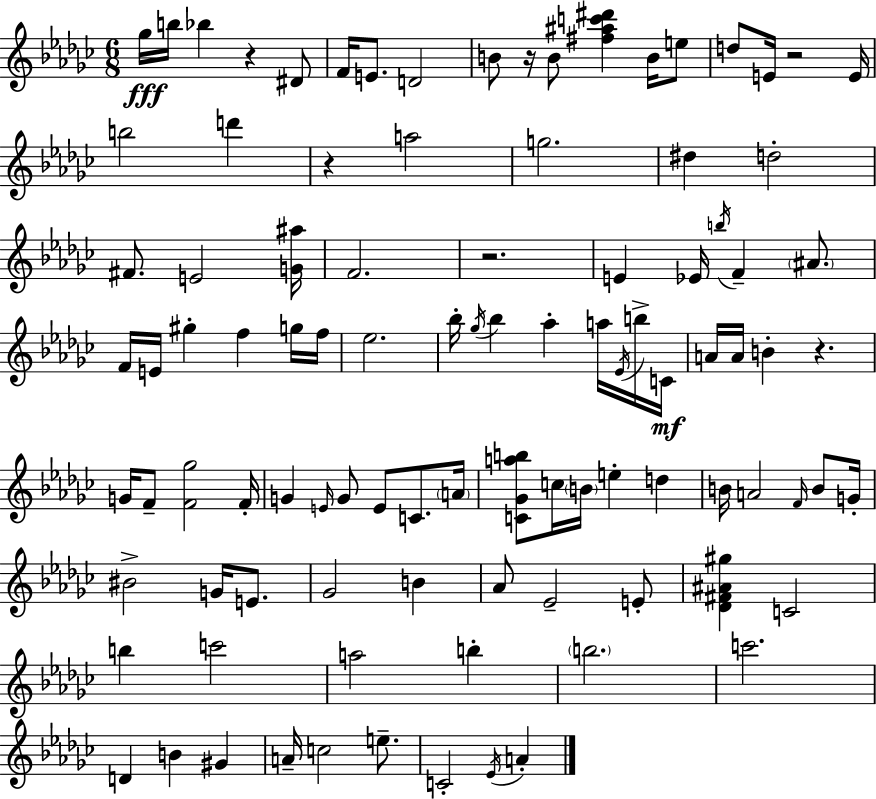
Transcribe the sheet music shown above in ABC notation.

X:1
T:
M:6/8
L:1/8
K:Ebm
!fff!g/2 =b/2 _b2 z2 ^D | F/2 =E3/2 =D4 | =B z/2 =B [^f^a=c'^d']2 =B/2 =e | =d =E/2 z4 =E/2 |
=b4 =d'2 | z2 =a4 | =g6 | ^d2 .=d4 |
^F3/2 =E4 [=G^a]/2 | F6 | z6 | =E2 _E/2 {/=b/2} !tenuto!F2 ^A3/2 |
F/2 =E/2 .^g2 f2 =g/2 f/2 | e6 | .b/2 {/g/2} b2 .a2 =a/2 {/E/2} !accent!=b/2 !mf!=C/2 | =A/2 =A/2 .=B2 z3 |
=G/2 !tenuto!F [F_g]4 .F/2 | =G2 {=E/2} =G =E =C3/2 =A/2 | [=CG=a=b] =c/2 =B/2 .=e2 =d2 | =B/2 =A4 {F/2} =B .=G/2 |
!accent!^B4 =G/2 =E3/2 | G4 =B2 | A !tenuto!E4 .=E | [D^F^A^g]2 =C4 |
=b2 =c'4 | =a4 .=b2 | =b6 | =c'6 |
=D2 =B2 ^G2 | !tenuto!=A/2 =c4 !tenuto!=e3/2 | .=C4 {/E/2} .=A2 |]